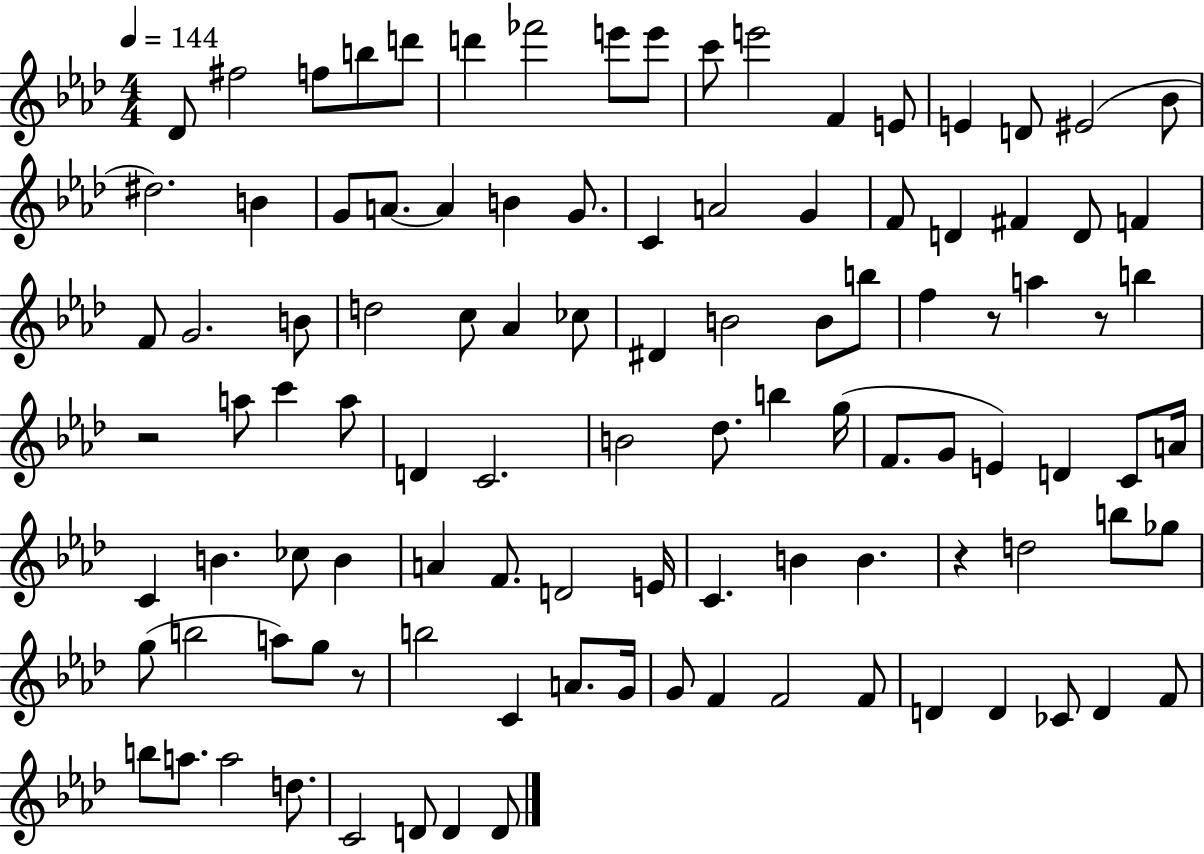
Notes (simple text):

Db4/e F#5/h F5/e B5/e D6/e D6/q Fb6/h E6/e E6/e C6/e E6/h F4/q E4/e E4/q D4/e E#4/h Bb4/e D#5/h. B4/q G4/e A4/e. A4/q B4/q G4/e. C4/q A4/h G4/q F4/e D4/q F#4/q D4/e F4/q F4/e G4/h. B4/e D5/h C5/e Ab4/q Cb5/e D#4/q B4/h B4/e B5/e F5/q R/e A5/q R/e B5/q R/h A5/e C6/q A5/e D4/q C4/h. B4/h Db5/e. B5/q G5/s F4/e. G4/e E4/q D4/q C4/e A4/s C4/q B4/q. Cb5/e B4/q A4/q F4/e. D4/h E4/s C4/q. B4/q B4/q. R/q D5/h B5/e Gb5/e G5/e B5/h A5/e G5/e R/e B5/h C4/q A4/e. G4/s G4/e F4/q F4/h F4/e D4/q D4/q Cb4/e D4/q F4/e B5/e A5/e. A5/h D5/e. C4/h D4/e D4/q D4/e